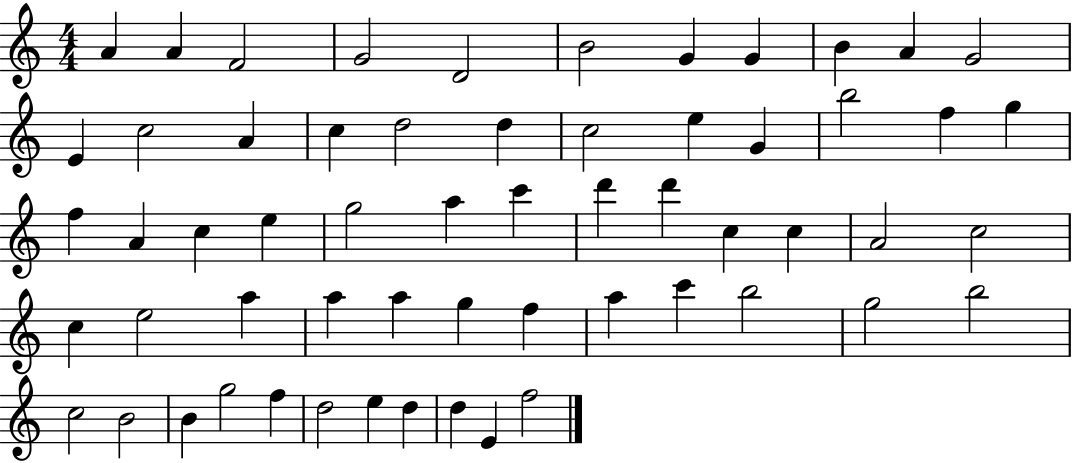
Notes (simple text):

A4/q A4/q F4/h G4/h D4/h B4/h G4/q G4/q B4/q A4/q G4/h E4/q C5/h A4/q C5/q D5/h D5/q C5/h E5/q G4/q B5/h F5/q G5/q F5/q A4/q C5/q E5/q G5/h A5/q C6/q D6/q D6/q C5/q C5/q A4/h C5/h C5/q E5/h A5/q A5/q A5/q G5/q F5/q A5/q C6/q B5/h G5/h B5/h C5/h B4/h B4/q G5/h F5/q D5/h E5/q D5/q D5/q E4/q F5/h